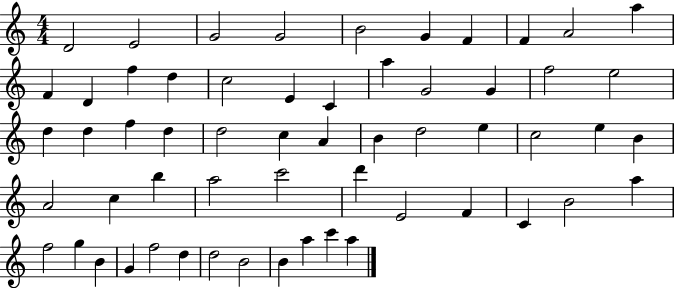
D4/h E4/h G4/h G4/h B4/h G4/q F4/q F4/q A4/h A5/q F4/q D4/q F5/q D5/q C5/h E4/q C4/q A5/q G4/h G4/q F5/h E5/h D5/q D5/q F5/q D5/q D5/h C5/q A4/q B4/q D5/h E5/q C5/h E5/q B4/q A4/h C5/q B5/q A5/h C6/h D6/q E4/h F4/q C4/q B4/h A5/q F5/h G5/q B4/q G4/q F5/h D5/q D5/h B4/h B4/q A5/q C6/q A5/q